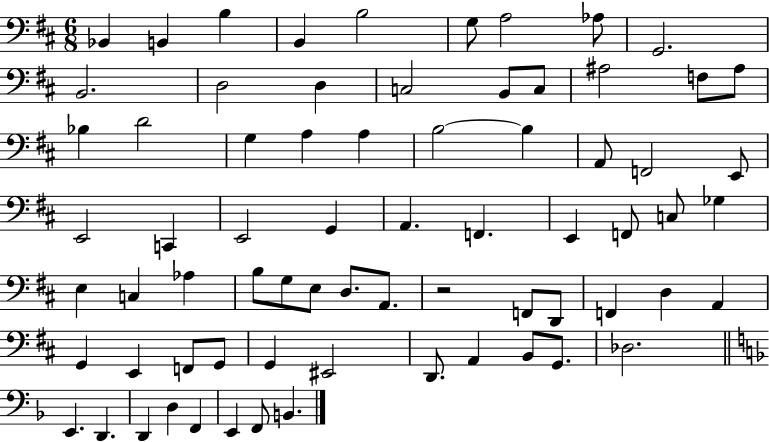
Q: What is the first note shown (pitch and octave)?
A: Bb2